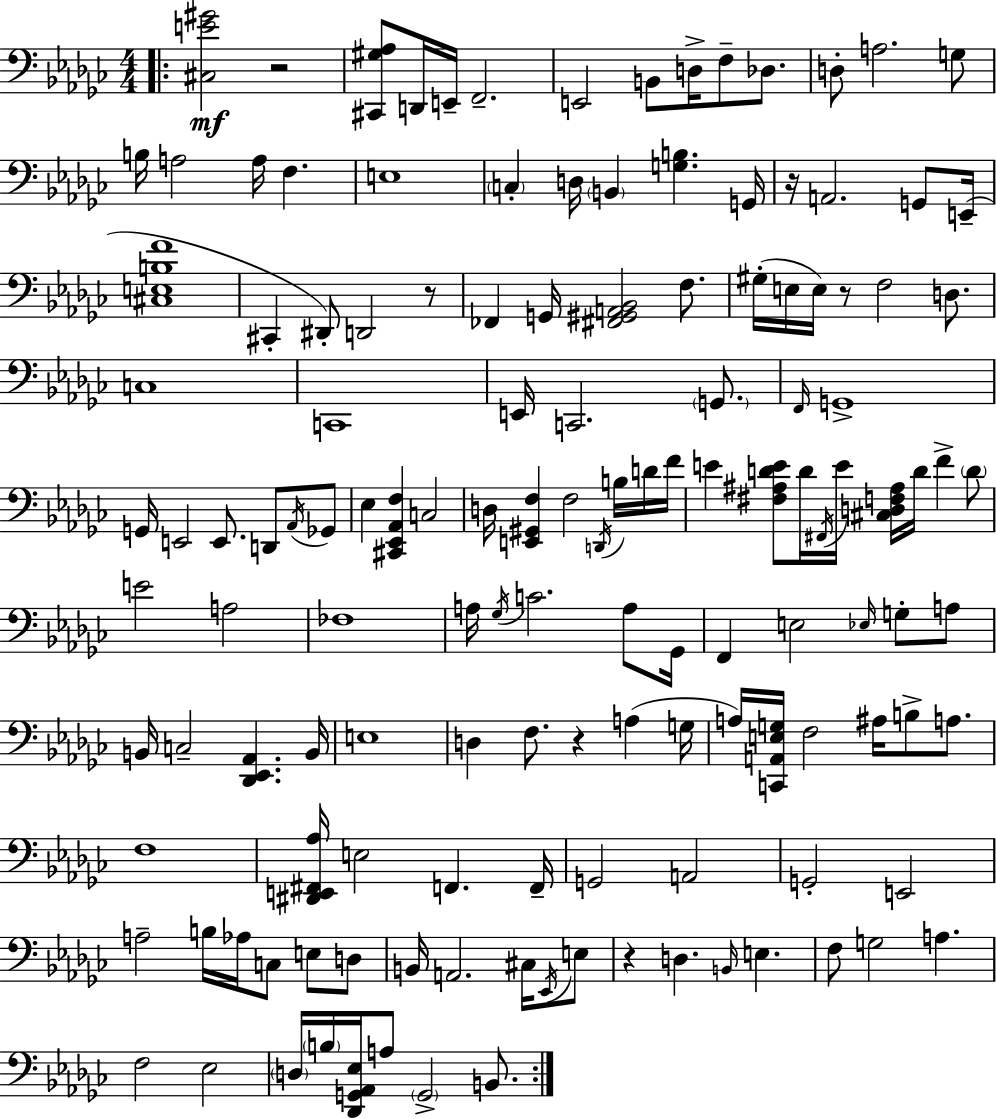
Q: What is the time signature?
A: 4/4